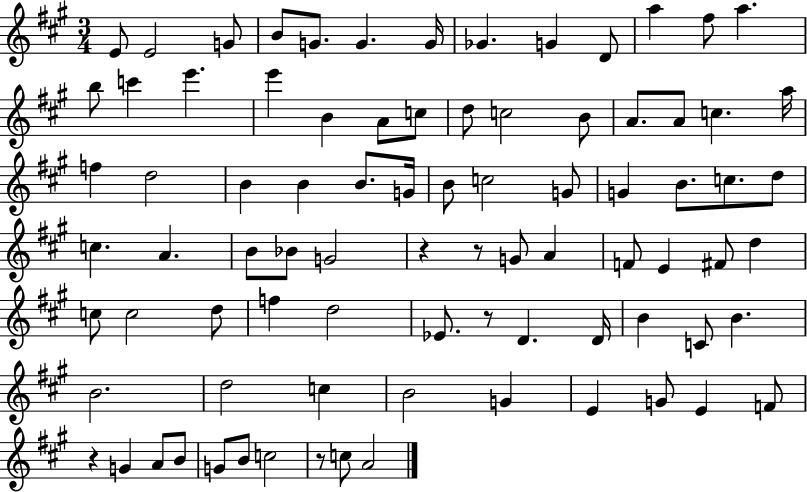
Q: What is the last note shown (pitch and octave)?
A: A4